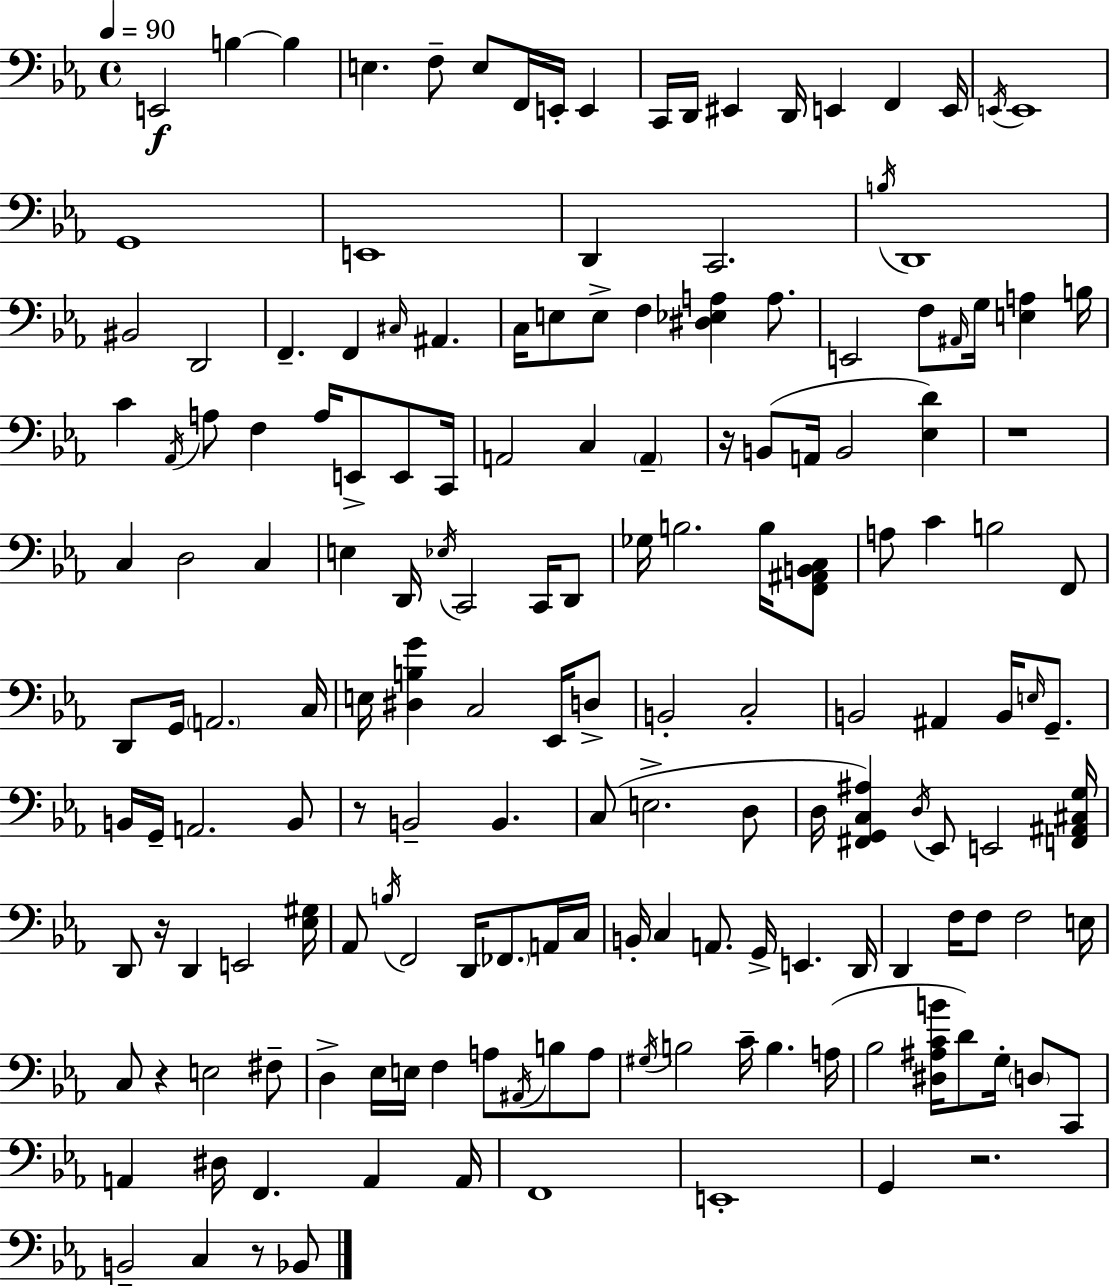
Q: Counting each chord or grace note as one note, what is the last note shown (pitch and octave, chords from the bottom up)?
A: Bb2